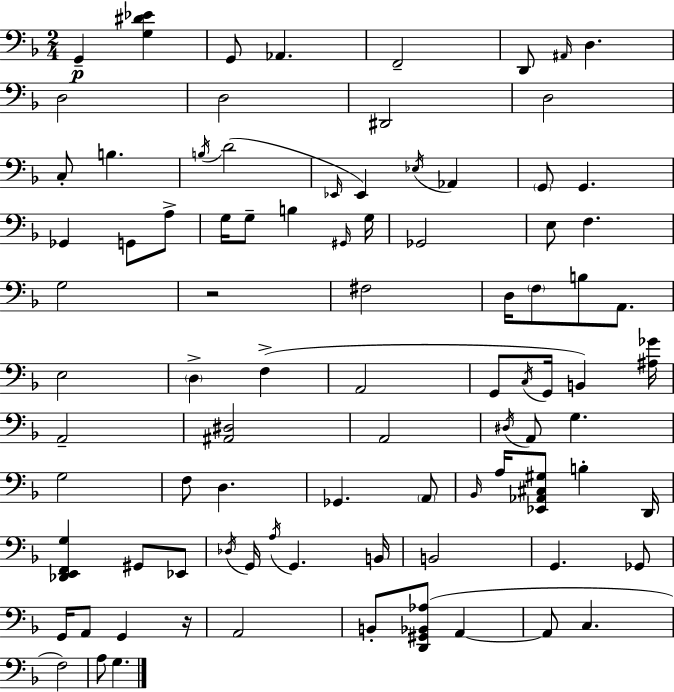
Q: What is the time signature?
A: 2/4